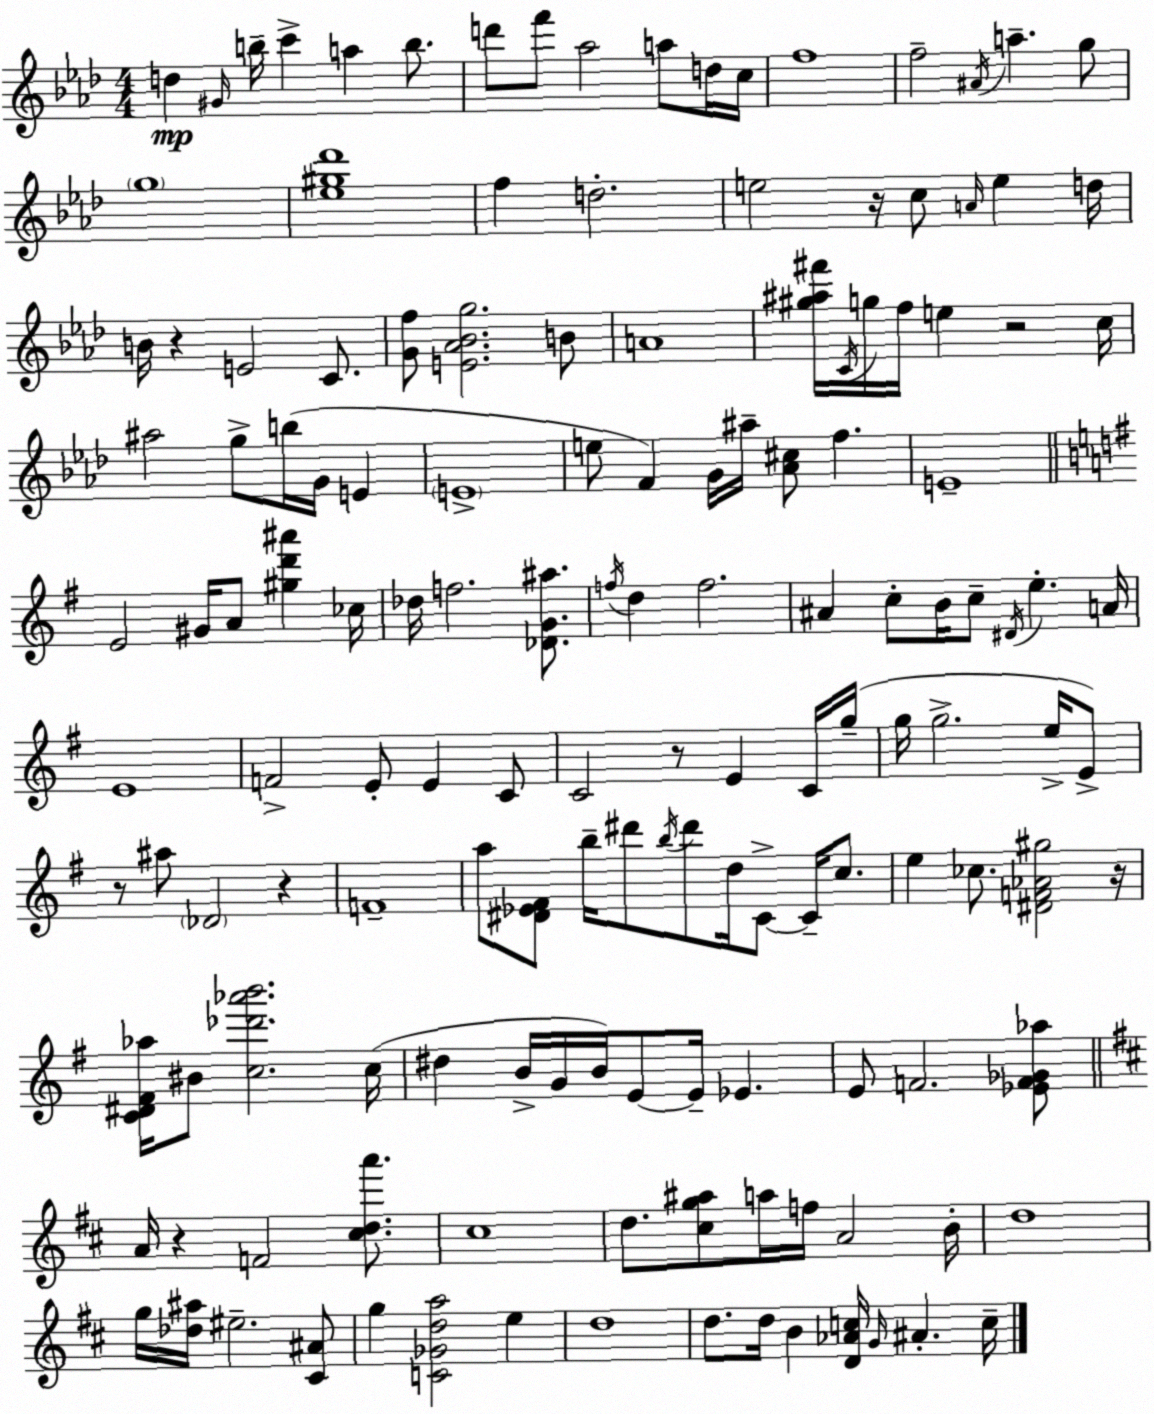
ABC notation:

X:1
T:
M:4/4
L:1/8
K:Fm
!mp!=d2 {^G/2} !tenuto!=b/2 !accent!c'2 =a2 =b3/2 | =d' f' a4 =a =d/2 c/2 | f8 | !tenuto!f4 {/^A/2} !tenuto!=a3 g |
g8 | [e^gd']8 | f2 .=d6 | =e4 z/2 c {=A/2} =e2 =d/2 |
=B/2 z2 =E4 C3/2 | [Gf] [=EABg]6 =B | =A8 | [^g^a^f']/2 {/C/2} =g/2 =f/2 =e2 z4 c/2 |
^a4 !accent!g (=b/2 G/2 =E2 | !accent!=E8 | =e F2) G/2 !tenuto!^a/2 [_A^c] f3 | !tenuto!=E8 ||
K:G
E4 ^G/2 A [^gd'^a']2 _c/2 | _d/2 =f6 [_DG^a]3/2 | {/=f/2} d2 =f6 | ^A2 .c B/2 !tenuto!c {/^D/2} .e3 =A/2 |
E8 | !accent!=F4 .E E2 C | C4 z E2 C/2 (!tenuto!g/2 | g/2 !accent!g6 !accent!e/2 !accent!E) |
z ^a _D4 z2 | !tenuto!=F8 | a [^D_EF] !tenuto!b/2 ^d' {/b/2} ^d' =d/2 !accent!C- !tenuto!C/2 c3/2 | e2 _c3/2 [^D=F_A^g]4 z/2 |
[C^DF_a]/2 ^B [c_d'_a'=b']6 (c/2 | ^d2 !accent!B/2 G/2 B/2) E- !tenuto!E/2 _E3 | E =F6 [_E=F_G_a] ||
K:D
A/2 z2 =F4 [cda']3/2 | c8 | d3/2 [cg^a] =a/2 =f/2 =A4 .B/2 | d8 |
g/2 [_d^a]/2 !tenuto!^e6 [C^A] | g2 [=C_Gda]4 e2 | d8 | d3/2 d/2 B2 [D_A=c]/2 {G/2} .^A3 !tenuto!=c/2 |]